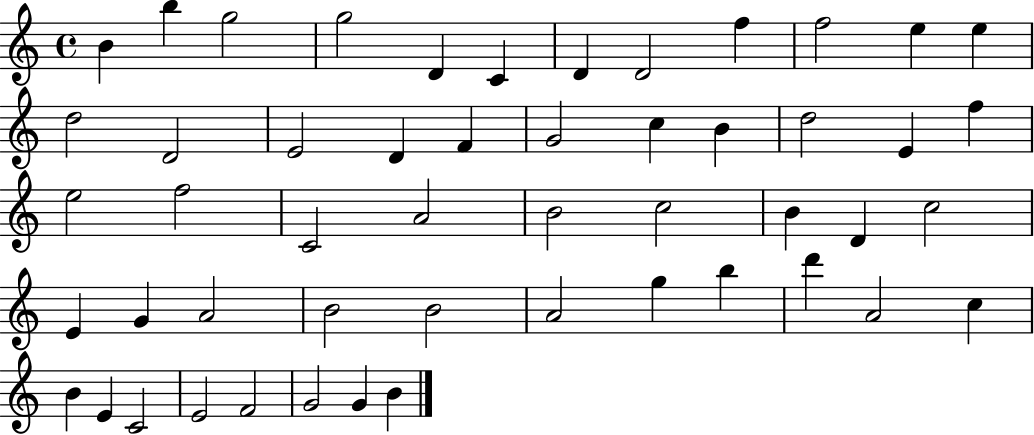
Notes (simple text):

B4/q B5/q G5/h G5/h D4/q C4/q D4/q D4/h F5/q F5/h E5/q E5/q D5/h D4/h E4/h D4/q F4/q G4/h C5/q B4/q D5/h E4/q F5/q E5/h F5/h C4/h A4/h B4/h C5/h B4/q D4/q C5/h E4/q G4/q A4/h B4/h B4/h A4/h G5/q B5/q D6/q A4/h C5/q B4/q E4/q C4/h E4/h F4/h G4/h G4/q B4/q